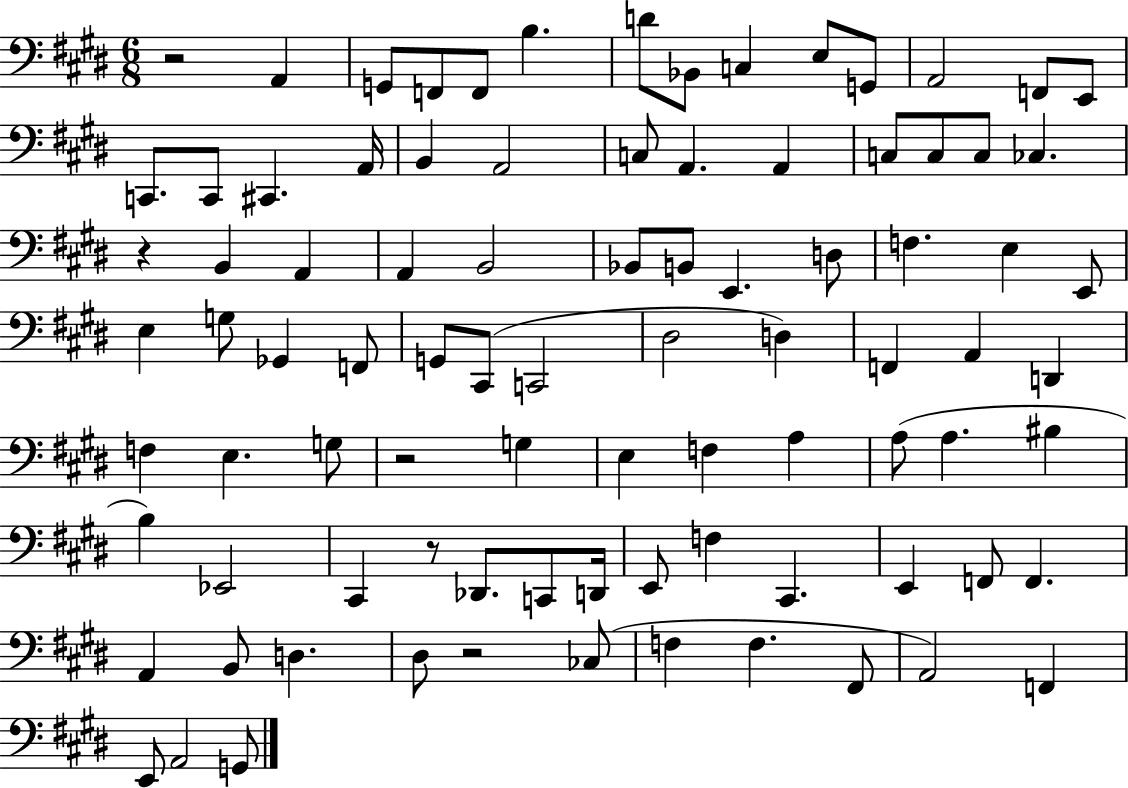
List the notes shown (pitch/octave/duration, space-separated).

R/h A2/q G2/e F2/e F2/e B3/q. D4/e Bb2/e C3/q E3/e G2/e A2/h F2/e E2/e C2/e. C2/e C#2/q. A2/s B2/q A2/h C3/e A2/q. A2/q C3/e C3/e C3/e Cb3/q. R/q B2/q A2/q A2/q B2/h Bb2/e B2/e E2/q. D3/e F3/q. E3/q E2/e E3/q G3/e Gb2/q F2/e G2/e C#2/e C2/h D#3/h D3/q F2/q A2/q D2/q F3/q E3/q. G3/e R/h G3/q E3/q F3/q A3/q A3/e A3/q. B#3/q B3/q Eb2/h C#2/q R/e Db2/e. C2/e D2/s E2/e F3/q C#2/q. E2/q F2/e F2/q. A2/q B2/e D3/q. D#3/e R/h Cb3/e F3/q F3/q. F#2/e A2/h F2/q E2/e A2/h G2/e